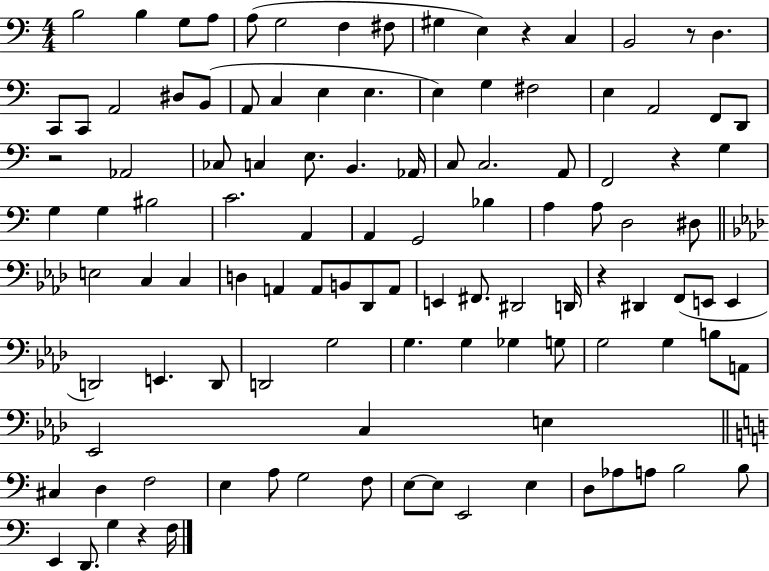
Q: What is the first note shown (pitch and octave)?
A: B3